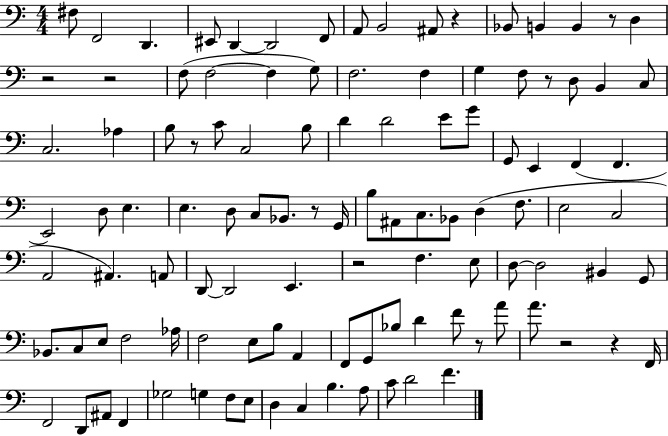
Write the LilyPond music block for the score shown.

{
  \clef bass
  \numericTimeSignature
  \time 4/4
  \key c \major
  fis8 f,2 d,4. | eis,8 d,4~ d,2 f,8 | a,8 b,2 ais,8 r4 | bes,8 b,4 b,4 r8 d4 | \break r2 r2 | f8( f2~ f4 g8) | f2. f4 | g4 f8 r8 d8 b,4 c8 | \break c2. aes4 | b8 r8 c'8 c2 b8 | d'4 d'2 e'8 g'8 | g,8 e,4 f,4( f,4. | \break e,2) d8 e4. | e4. d8 c8 bes,8. r8 g,16 | b8 ais,8 c8. bes,8 d4( f8. | e2 c2 | \break a,2 ais,4.) a,8 | d,8~ d,2 e,4. | r2 f4. e8 | d8~ d2 bis,4 g,8 | \break bes,8. c8 e8 f2 aes16 | f2 e8 b8 a,4 | f,8 g,8 bes8 d'4 f'8 r8 a'8 | a'8. r2 r4 f,16 | \break f,2 d,8 ais,8 f,4 | ges2 g4 f8 e8 | d4 c4 b4. a8 | c'8 d'2 f'4. | \break \bar "|."
}